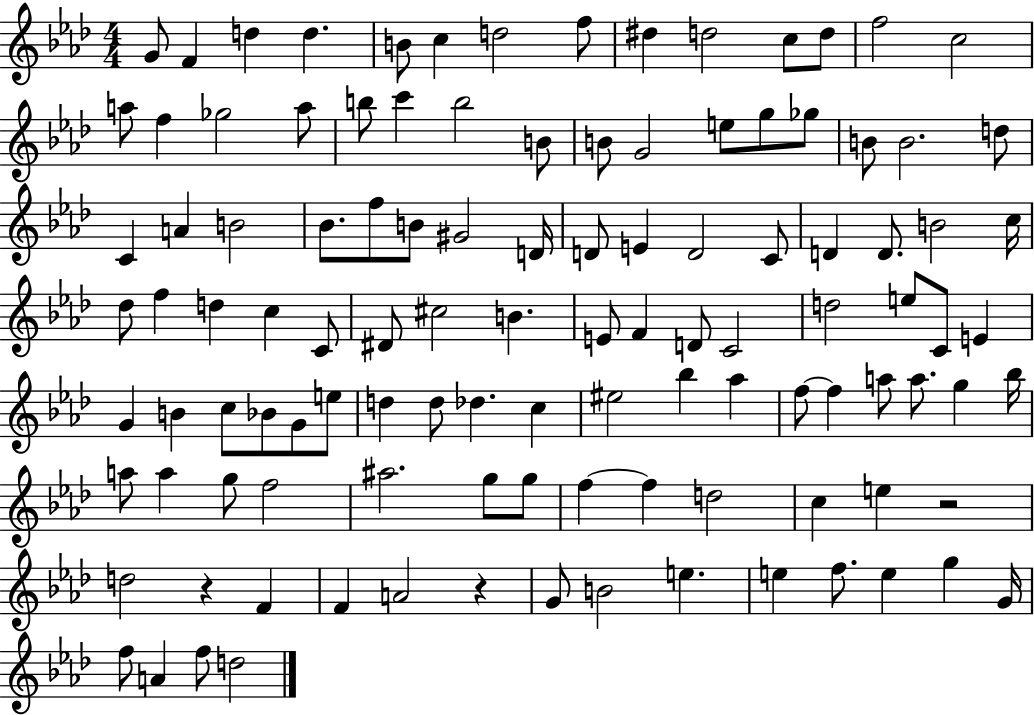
X:1
T:
M:4/4
L:1/8
K:Ab
G F2 =d2 =d3 | =B c2 =d4 f | ^d2 =d4 c =d | f4 c4 |
=a f2 _g4 =a | =b c'2 =b4 =B | =B G4 =e g _g | =B =B6 =d |
C2 =A2 =B4 | B3/2 f =B ^G4 =D/2 | =D =E2 =D4 C | =D2 =D3/2 =B4 c/2 |
d f2 =d2 c2 C | ^D ^c4 =B3 | =E F2 =D C4 | =d4 =e C =E2 |
G2 =B2 c _B G =e | =d2 =d _d3 c2 | ^e4 b2 a2 | f- f2 =a =a3/2 g2 b/2 |
=a =a2 g f4 | ^a6 g g | f2- f2 =d4 | c2 =e2 z4 |
=d4 z2 F2 | F2 =A4 z2 | G =B4 =e3 | =e2 f3/2 =e2 g2 G/2 |
f =A2 f =d4 |]